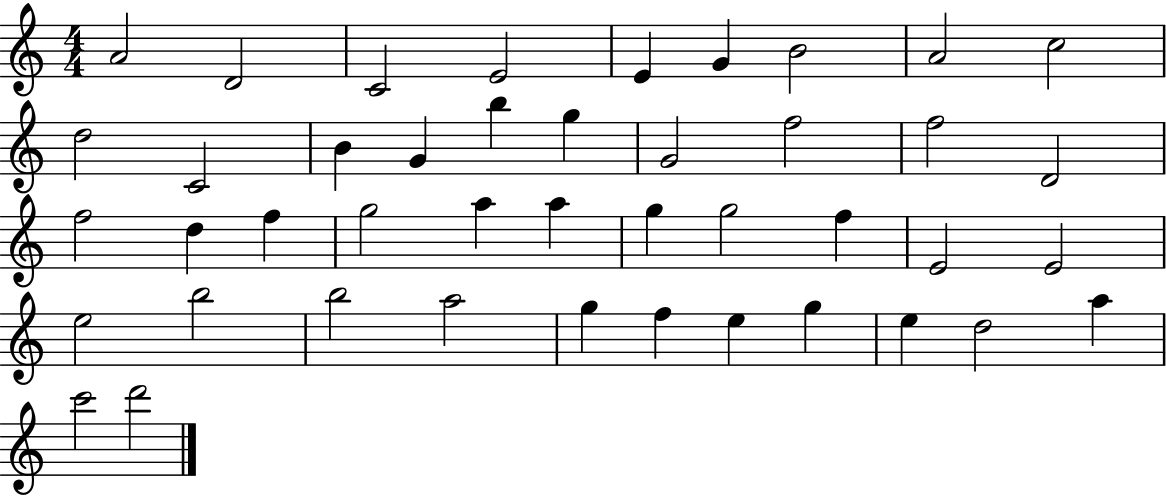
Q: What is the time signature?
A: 4/4